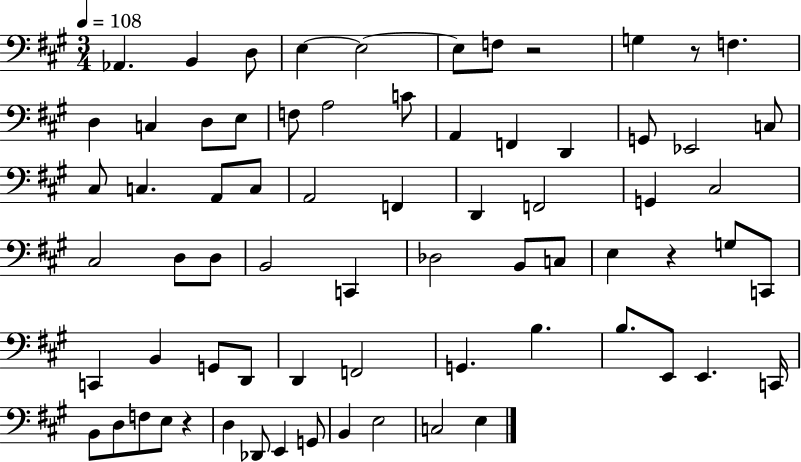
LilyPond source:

{
  \clef bass
  \numericTimeSignature
  \time 3/4
  \key a \major
  \tempo 4 = 108
  aes,4. b,4 d8 | e4~ e2~ | e8 f8 r2 | g4 r8 f4. | \break d4 c4 d8 e8 | f8 a2 c'8 | a,4 f,4 d,4 | g,8 ees,2 c8 | \break cis8 c4. a,8 c8 | a,2 f,4 | d,4 f,2 | g,4 cis2 | \break cis2 d8 d8 | b,2 c,4 | des2 b,8 c8 | e4 r4 g8 c,8 | \break c,4 b,4 g,8 d,8 | d,4 f,2 | g,4. b4. | b8. e,8 e,4. c,16 | \break b,8 d8 f8 e8 r4 | d4 des,8 e,4 g,8 | b,4 e2 | c2 e4 | \break \bar "|."
}